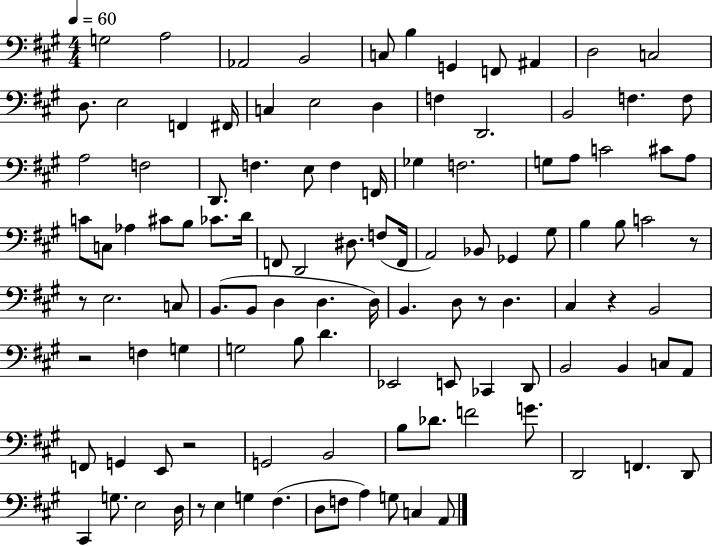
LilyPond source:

{
  \clef bass
  \numericTimeSignature
  \time 4/4
  \key a \major
  \tempo 4 = 60
  g2 a2 | aes,2 b,2 | c8 b4 g,4 f,8 ais,4 | d2 c2 | \break d8. e2 f,4 fis,16 | c4 e2 d4 | f4 d,2. | b,2 f4. f8 | \break a2 f2 | d,8. f4. e8 f4 f,16 | ges4 f2. | g8 a8 c'2 cis'8 a8 | \break c'8 c8 aes4 cis'8 b8 ces'8. d'16 | f,8 d,2 dis8. f8( f,16 | a,2) bes,8 ges,4 gis8 | b4 b8 c'2 r8 | \break r8 e2. c8 | b,8.( b,8 d4 d4. d16) | b,4. d8 r8 d4. | cis4 r4 b,2 | \break r2 f4 g4 | g2 b8 d'4. | ees,2 e,8 ces,4 d,8 | b,2 b,4 c8 a,8 | \break f,8 g,4 e,8 r2 | g,2 b,2 | b8 des'8. f'2 g'8. | d,2 f,4. d,8 | \break cis,4 g8. e2 d16 | r8 e4 g4 fis4.( | d8 f8 a4) g8 c4 a,8 | \bar "|."
}